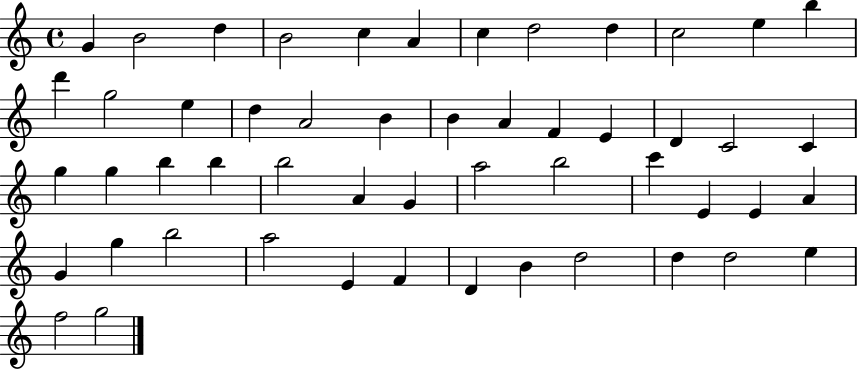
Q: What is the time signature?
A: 4/4